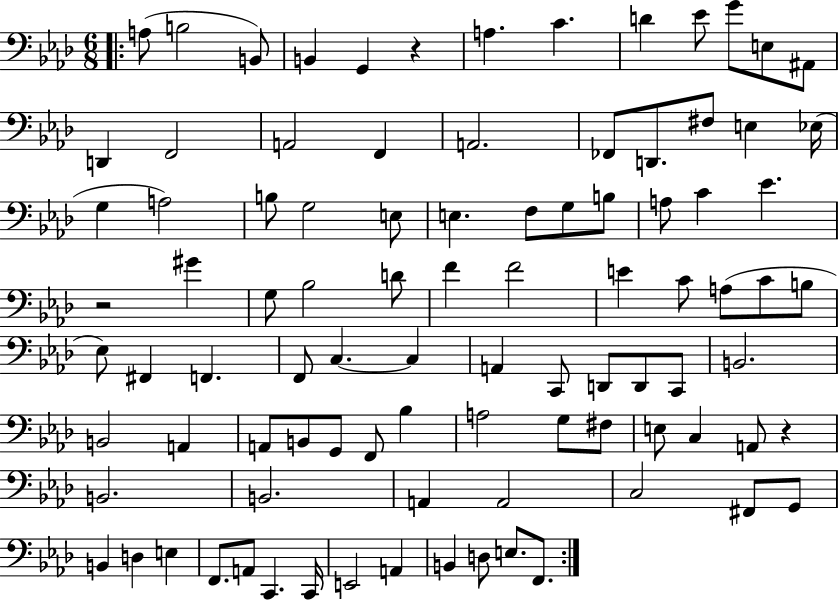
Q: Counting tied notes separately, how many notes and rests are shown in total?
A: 93